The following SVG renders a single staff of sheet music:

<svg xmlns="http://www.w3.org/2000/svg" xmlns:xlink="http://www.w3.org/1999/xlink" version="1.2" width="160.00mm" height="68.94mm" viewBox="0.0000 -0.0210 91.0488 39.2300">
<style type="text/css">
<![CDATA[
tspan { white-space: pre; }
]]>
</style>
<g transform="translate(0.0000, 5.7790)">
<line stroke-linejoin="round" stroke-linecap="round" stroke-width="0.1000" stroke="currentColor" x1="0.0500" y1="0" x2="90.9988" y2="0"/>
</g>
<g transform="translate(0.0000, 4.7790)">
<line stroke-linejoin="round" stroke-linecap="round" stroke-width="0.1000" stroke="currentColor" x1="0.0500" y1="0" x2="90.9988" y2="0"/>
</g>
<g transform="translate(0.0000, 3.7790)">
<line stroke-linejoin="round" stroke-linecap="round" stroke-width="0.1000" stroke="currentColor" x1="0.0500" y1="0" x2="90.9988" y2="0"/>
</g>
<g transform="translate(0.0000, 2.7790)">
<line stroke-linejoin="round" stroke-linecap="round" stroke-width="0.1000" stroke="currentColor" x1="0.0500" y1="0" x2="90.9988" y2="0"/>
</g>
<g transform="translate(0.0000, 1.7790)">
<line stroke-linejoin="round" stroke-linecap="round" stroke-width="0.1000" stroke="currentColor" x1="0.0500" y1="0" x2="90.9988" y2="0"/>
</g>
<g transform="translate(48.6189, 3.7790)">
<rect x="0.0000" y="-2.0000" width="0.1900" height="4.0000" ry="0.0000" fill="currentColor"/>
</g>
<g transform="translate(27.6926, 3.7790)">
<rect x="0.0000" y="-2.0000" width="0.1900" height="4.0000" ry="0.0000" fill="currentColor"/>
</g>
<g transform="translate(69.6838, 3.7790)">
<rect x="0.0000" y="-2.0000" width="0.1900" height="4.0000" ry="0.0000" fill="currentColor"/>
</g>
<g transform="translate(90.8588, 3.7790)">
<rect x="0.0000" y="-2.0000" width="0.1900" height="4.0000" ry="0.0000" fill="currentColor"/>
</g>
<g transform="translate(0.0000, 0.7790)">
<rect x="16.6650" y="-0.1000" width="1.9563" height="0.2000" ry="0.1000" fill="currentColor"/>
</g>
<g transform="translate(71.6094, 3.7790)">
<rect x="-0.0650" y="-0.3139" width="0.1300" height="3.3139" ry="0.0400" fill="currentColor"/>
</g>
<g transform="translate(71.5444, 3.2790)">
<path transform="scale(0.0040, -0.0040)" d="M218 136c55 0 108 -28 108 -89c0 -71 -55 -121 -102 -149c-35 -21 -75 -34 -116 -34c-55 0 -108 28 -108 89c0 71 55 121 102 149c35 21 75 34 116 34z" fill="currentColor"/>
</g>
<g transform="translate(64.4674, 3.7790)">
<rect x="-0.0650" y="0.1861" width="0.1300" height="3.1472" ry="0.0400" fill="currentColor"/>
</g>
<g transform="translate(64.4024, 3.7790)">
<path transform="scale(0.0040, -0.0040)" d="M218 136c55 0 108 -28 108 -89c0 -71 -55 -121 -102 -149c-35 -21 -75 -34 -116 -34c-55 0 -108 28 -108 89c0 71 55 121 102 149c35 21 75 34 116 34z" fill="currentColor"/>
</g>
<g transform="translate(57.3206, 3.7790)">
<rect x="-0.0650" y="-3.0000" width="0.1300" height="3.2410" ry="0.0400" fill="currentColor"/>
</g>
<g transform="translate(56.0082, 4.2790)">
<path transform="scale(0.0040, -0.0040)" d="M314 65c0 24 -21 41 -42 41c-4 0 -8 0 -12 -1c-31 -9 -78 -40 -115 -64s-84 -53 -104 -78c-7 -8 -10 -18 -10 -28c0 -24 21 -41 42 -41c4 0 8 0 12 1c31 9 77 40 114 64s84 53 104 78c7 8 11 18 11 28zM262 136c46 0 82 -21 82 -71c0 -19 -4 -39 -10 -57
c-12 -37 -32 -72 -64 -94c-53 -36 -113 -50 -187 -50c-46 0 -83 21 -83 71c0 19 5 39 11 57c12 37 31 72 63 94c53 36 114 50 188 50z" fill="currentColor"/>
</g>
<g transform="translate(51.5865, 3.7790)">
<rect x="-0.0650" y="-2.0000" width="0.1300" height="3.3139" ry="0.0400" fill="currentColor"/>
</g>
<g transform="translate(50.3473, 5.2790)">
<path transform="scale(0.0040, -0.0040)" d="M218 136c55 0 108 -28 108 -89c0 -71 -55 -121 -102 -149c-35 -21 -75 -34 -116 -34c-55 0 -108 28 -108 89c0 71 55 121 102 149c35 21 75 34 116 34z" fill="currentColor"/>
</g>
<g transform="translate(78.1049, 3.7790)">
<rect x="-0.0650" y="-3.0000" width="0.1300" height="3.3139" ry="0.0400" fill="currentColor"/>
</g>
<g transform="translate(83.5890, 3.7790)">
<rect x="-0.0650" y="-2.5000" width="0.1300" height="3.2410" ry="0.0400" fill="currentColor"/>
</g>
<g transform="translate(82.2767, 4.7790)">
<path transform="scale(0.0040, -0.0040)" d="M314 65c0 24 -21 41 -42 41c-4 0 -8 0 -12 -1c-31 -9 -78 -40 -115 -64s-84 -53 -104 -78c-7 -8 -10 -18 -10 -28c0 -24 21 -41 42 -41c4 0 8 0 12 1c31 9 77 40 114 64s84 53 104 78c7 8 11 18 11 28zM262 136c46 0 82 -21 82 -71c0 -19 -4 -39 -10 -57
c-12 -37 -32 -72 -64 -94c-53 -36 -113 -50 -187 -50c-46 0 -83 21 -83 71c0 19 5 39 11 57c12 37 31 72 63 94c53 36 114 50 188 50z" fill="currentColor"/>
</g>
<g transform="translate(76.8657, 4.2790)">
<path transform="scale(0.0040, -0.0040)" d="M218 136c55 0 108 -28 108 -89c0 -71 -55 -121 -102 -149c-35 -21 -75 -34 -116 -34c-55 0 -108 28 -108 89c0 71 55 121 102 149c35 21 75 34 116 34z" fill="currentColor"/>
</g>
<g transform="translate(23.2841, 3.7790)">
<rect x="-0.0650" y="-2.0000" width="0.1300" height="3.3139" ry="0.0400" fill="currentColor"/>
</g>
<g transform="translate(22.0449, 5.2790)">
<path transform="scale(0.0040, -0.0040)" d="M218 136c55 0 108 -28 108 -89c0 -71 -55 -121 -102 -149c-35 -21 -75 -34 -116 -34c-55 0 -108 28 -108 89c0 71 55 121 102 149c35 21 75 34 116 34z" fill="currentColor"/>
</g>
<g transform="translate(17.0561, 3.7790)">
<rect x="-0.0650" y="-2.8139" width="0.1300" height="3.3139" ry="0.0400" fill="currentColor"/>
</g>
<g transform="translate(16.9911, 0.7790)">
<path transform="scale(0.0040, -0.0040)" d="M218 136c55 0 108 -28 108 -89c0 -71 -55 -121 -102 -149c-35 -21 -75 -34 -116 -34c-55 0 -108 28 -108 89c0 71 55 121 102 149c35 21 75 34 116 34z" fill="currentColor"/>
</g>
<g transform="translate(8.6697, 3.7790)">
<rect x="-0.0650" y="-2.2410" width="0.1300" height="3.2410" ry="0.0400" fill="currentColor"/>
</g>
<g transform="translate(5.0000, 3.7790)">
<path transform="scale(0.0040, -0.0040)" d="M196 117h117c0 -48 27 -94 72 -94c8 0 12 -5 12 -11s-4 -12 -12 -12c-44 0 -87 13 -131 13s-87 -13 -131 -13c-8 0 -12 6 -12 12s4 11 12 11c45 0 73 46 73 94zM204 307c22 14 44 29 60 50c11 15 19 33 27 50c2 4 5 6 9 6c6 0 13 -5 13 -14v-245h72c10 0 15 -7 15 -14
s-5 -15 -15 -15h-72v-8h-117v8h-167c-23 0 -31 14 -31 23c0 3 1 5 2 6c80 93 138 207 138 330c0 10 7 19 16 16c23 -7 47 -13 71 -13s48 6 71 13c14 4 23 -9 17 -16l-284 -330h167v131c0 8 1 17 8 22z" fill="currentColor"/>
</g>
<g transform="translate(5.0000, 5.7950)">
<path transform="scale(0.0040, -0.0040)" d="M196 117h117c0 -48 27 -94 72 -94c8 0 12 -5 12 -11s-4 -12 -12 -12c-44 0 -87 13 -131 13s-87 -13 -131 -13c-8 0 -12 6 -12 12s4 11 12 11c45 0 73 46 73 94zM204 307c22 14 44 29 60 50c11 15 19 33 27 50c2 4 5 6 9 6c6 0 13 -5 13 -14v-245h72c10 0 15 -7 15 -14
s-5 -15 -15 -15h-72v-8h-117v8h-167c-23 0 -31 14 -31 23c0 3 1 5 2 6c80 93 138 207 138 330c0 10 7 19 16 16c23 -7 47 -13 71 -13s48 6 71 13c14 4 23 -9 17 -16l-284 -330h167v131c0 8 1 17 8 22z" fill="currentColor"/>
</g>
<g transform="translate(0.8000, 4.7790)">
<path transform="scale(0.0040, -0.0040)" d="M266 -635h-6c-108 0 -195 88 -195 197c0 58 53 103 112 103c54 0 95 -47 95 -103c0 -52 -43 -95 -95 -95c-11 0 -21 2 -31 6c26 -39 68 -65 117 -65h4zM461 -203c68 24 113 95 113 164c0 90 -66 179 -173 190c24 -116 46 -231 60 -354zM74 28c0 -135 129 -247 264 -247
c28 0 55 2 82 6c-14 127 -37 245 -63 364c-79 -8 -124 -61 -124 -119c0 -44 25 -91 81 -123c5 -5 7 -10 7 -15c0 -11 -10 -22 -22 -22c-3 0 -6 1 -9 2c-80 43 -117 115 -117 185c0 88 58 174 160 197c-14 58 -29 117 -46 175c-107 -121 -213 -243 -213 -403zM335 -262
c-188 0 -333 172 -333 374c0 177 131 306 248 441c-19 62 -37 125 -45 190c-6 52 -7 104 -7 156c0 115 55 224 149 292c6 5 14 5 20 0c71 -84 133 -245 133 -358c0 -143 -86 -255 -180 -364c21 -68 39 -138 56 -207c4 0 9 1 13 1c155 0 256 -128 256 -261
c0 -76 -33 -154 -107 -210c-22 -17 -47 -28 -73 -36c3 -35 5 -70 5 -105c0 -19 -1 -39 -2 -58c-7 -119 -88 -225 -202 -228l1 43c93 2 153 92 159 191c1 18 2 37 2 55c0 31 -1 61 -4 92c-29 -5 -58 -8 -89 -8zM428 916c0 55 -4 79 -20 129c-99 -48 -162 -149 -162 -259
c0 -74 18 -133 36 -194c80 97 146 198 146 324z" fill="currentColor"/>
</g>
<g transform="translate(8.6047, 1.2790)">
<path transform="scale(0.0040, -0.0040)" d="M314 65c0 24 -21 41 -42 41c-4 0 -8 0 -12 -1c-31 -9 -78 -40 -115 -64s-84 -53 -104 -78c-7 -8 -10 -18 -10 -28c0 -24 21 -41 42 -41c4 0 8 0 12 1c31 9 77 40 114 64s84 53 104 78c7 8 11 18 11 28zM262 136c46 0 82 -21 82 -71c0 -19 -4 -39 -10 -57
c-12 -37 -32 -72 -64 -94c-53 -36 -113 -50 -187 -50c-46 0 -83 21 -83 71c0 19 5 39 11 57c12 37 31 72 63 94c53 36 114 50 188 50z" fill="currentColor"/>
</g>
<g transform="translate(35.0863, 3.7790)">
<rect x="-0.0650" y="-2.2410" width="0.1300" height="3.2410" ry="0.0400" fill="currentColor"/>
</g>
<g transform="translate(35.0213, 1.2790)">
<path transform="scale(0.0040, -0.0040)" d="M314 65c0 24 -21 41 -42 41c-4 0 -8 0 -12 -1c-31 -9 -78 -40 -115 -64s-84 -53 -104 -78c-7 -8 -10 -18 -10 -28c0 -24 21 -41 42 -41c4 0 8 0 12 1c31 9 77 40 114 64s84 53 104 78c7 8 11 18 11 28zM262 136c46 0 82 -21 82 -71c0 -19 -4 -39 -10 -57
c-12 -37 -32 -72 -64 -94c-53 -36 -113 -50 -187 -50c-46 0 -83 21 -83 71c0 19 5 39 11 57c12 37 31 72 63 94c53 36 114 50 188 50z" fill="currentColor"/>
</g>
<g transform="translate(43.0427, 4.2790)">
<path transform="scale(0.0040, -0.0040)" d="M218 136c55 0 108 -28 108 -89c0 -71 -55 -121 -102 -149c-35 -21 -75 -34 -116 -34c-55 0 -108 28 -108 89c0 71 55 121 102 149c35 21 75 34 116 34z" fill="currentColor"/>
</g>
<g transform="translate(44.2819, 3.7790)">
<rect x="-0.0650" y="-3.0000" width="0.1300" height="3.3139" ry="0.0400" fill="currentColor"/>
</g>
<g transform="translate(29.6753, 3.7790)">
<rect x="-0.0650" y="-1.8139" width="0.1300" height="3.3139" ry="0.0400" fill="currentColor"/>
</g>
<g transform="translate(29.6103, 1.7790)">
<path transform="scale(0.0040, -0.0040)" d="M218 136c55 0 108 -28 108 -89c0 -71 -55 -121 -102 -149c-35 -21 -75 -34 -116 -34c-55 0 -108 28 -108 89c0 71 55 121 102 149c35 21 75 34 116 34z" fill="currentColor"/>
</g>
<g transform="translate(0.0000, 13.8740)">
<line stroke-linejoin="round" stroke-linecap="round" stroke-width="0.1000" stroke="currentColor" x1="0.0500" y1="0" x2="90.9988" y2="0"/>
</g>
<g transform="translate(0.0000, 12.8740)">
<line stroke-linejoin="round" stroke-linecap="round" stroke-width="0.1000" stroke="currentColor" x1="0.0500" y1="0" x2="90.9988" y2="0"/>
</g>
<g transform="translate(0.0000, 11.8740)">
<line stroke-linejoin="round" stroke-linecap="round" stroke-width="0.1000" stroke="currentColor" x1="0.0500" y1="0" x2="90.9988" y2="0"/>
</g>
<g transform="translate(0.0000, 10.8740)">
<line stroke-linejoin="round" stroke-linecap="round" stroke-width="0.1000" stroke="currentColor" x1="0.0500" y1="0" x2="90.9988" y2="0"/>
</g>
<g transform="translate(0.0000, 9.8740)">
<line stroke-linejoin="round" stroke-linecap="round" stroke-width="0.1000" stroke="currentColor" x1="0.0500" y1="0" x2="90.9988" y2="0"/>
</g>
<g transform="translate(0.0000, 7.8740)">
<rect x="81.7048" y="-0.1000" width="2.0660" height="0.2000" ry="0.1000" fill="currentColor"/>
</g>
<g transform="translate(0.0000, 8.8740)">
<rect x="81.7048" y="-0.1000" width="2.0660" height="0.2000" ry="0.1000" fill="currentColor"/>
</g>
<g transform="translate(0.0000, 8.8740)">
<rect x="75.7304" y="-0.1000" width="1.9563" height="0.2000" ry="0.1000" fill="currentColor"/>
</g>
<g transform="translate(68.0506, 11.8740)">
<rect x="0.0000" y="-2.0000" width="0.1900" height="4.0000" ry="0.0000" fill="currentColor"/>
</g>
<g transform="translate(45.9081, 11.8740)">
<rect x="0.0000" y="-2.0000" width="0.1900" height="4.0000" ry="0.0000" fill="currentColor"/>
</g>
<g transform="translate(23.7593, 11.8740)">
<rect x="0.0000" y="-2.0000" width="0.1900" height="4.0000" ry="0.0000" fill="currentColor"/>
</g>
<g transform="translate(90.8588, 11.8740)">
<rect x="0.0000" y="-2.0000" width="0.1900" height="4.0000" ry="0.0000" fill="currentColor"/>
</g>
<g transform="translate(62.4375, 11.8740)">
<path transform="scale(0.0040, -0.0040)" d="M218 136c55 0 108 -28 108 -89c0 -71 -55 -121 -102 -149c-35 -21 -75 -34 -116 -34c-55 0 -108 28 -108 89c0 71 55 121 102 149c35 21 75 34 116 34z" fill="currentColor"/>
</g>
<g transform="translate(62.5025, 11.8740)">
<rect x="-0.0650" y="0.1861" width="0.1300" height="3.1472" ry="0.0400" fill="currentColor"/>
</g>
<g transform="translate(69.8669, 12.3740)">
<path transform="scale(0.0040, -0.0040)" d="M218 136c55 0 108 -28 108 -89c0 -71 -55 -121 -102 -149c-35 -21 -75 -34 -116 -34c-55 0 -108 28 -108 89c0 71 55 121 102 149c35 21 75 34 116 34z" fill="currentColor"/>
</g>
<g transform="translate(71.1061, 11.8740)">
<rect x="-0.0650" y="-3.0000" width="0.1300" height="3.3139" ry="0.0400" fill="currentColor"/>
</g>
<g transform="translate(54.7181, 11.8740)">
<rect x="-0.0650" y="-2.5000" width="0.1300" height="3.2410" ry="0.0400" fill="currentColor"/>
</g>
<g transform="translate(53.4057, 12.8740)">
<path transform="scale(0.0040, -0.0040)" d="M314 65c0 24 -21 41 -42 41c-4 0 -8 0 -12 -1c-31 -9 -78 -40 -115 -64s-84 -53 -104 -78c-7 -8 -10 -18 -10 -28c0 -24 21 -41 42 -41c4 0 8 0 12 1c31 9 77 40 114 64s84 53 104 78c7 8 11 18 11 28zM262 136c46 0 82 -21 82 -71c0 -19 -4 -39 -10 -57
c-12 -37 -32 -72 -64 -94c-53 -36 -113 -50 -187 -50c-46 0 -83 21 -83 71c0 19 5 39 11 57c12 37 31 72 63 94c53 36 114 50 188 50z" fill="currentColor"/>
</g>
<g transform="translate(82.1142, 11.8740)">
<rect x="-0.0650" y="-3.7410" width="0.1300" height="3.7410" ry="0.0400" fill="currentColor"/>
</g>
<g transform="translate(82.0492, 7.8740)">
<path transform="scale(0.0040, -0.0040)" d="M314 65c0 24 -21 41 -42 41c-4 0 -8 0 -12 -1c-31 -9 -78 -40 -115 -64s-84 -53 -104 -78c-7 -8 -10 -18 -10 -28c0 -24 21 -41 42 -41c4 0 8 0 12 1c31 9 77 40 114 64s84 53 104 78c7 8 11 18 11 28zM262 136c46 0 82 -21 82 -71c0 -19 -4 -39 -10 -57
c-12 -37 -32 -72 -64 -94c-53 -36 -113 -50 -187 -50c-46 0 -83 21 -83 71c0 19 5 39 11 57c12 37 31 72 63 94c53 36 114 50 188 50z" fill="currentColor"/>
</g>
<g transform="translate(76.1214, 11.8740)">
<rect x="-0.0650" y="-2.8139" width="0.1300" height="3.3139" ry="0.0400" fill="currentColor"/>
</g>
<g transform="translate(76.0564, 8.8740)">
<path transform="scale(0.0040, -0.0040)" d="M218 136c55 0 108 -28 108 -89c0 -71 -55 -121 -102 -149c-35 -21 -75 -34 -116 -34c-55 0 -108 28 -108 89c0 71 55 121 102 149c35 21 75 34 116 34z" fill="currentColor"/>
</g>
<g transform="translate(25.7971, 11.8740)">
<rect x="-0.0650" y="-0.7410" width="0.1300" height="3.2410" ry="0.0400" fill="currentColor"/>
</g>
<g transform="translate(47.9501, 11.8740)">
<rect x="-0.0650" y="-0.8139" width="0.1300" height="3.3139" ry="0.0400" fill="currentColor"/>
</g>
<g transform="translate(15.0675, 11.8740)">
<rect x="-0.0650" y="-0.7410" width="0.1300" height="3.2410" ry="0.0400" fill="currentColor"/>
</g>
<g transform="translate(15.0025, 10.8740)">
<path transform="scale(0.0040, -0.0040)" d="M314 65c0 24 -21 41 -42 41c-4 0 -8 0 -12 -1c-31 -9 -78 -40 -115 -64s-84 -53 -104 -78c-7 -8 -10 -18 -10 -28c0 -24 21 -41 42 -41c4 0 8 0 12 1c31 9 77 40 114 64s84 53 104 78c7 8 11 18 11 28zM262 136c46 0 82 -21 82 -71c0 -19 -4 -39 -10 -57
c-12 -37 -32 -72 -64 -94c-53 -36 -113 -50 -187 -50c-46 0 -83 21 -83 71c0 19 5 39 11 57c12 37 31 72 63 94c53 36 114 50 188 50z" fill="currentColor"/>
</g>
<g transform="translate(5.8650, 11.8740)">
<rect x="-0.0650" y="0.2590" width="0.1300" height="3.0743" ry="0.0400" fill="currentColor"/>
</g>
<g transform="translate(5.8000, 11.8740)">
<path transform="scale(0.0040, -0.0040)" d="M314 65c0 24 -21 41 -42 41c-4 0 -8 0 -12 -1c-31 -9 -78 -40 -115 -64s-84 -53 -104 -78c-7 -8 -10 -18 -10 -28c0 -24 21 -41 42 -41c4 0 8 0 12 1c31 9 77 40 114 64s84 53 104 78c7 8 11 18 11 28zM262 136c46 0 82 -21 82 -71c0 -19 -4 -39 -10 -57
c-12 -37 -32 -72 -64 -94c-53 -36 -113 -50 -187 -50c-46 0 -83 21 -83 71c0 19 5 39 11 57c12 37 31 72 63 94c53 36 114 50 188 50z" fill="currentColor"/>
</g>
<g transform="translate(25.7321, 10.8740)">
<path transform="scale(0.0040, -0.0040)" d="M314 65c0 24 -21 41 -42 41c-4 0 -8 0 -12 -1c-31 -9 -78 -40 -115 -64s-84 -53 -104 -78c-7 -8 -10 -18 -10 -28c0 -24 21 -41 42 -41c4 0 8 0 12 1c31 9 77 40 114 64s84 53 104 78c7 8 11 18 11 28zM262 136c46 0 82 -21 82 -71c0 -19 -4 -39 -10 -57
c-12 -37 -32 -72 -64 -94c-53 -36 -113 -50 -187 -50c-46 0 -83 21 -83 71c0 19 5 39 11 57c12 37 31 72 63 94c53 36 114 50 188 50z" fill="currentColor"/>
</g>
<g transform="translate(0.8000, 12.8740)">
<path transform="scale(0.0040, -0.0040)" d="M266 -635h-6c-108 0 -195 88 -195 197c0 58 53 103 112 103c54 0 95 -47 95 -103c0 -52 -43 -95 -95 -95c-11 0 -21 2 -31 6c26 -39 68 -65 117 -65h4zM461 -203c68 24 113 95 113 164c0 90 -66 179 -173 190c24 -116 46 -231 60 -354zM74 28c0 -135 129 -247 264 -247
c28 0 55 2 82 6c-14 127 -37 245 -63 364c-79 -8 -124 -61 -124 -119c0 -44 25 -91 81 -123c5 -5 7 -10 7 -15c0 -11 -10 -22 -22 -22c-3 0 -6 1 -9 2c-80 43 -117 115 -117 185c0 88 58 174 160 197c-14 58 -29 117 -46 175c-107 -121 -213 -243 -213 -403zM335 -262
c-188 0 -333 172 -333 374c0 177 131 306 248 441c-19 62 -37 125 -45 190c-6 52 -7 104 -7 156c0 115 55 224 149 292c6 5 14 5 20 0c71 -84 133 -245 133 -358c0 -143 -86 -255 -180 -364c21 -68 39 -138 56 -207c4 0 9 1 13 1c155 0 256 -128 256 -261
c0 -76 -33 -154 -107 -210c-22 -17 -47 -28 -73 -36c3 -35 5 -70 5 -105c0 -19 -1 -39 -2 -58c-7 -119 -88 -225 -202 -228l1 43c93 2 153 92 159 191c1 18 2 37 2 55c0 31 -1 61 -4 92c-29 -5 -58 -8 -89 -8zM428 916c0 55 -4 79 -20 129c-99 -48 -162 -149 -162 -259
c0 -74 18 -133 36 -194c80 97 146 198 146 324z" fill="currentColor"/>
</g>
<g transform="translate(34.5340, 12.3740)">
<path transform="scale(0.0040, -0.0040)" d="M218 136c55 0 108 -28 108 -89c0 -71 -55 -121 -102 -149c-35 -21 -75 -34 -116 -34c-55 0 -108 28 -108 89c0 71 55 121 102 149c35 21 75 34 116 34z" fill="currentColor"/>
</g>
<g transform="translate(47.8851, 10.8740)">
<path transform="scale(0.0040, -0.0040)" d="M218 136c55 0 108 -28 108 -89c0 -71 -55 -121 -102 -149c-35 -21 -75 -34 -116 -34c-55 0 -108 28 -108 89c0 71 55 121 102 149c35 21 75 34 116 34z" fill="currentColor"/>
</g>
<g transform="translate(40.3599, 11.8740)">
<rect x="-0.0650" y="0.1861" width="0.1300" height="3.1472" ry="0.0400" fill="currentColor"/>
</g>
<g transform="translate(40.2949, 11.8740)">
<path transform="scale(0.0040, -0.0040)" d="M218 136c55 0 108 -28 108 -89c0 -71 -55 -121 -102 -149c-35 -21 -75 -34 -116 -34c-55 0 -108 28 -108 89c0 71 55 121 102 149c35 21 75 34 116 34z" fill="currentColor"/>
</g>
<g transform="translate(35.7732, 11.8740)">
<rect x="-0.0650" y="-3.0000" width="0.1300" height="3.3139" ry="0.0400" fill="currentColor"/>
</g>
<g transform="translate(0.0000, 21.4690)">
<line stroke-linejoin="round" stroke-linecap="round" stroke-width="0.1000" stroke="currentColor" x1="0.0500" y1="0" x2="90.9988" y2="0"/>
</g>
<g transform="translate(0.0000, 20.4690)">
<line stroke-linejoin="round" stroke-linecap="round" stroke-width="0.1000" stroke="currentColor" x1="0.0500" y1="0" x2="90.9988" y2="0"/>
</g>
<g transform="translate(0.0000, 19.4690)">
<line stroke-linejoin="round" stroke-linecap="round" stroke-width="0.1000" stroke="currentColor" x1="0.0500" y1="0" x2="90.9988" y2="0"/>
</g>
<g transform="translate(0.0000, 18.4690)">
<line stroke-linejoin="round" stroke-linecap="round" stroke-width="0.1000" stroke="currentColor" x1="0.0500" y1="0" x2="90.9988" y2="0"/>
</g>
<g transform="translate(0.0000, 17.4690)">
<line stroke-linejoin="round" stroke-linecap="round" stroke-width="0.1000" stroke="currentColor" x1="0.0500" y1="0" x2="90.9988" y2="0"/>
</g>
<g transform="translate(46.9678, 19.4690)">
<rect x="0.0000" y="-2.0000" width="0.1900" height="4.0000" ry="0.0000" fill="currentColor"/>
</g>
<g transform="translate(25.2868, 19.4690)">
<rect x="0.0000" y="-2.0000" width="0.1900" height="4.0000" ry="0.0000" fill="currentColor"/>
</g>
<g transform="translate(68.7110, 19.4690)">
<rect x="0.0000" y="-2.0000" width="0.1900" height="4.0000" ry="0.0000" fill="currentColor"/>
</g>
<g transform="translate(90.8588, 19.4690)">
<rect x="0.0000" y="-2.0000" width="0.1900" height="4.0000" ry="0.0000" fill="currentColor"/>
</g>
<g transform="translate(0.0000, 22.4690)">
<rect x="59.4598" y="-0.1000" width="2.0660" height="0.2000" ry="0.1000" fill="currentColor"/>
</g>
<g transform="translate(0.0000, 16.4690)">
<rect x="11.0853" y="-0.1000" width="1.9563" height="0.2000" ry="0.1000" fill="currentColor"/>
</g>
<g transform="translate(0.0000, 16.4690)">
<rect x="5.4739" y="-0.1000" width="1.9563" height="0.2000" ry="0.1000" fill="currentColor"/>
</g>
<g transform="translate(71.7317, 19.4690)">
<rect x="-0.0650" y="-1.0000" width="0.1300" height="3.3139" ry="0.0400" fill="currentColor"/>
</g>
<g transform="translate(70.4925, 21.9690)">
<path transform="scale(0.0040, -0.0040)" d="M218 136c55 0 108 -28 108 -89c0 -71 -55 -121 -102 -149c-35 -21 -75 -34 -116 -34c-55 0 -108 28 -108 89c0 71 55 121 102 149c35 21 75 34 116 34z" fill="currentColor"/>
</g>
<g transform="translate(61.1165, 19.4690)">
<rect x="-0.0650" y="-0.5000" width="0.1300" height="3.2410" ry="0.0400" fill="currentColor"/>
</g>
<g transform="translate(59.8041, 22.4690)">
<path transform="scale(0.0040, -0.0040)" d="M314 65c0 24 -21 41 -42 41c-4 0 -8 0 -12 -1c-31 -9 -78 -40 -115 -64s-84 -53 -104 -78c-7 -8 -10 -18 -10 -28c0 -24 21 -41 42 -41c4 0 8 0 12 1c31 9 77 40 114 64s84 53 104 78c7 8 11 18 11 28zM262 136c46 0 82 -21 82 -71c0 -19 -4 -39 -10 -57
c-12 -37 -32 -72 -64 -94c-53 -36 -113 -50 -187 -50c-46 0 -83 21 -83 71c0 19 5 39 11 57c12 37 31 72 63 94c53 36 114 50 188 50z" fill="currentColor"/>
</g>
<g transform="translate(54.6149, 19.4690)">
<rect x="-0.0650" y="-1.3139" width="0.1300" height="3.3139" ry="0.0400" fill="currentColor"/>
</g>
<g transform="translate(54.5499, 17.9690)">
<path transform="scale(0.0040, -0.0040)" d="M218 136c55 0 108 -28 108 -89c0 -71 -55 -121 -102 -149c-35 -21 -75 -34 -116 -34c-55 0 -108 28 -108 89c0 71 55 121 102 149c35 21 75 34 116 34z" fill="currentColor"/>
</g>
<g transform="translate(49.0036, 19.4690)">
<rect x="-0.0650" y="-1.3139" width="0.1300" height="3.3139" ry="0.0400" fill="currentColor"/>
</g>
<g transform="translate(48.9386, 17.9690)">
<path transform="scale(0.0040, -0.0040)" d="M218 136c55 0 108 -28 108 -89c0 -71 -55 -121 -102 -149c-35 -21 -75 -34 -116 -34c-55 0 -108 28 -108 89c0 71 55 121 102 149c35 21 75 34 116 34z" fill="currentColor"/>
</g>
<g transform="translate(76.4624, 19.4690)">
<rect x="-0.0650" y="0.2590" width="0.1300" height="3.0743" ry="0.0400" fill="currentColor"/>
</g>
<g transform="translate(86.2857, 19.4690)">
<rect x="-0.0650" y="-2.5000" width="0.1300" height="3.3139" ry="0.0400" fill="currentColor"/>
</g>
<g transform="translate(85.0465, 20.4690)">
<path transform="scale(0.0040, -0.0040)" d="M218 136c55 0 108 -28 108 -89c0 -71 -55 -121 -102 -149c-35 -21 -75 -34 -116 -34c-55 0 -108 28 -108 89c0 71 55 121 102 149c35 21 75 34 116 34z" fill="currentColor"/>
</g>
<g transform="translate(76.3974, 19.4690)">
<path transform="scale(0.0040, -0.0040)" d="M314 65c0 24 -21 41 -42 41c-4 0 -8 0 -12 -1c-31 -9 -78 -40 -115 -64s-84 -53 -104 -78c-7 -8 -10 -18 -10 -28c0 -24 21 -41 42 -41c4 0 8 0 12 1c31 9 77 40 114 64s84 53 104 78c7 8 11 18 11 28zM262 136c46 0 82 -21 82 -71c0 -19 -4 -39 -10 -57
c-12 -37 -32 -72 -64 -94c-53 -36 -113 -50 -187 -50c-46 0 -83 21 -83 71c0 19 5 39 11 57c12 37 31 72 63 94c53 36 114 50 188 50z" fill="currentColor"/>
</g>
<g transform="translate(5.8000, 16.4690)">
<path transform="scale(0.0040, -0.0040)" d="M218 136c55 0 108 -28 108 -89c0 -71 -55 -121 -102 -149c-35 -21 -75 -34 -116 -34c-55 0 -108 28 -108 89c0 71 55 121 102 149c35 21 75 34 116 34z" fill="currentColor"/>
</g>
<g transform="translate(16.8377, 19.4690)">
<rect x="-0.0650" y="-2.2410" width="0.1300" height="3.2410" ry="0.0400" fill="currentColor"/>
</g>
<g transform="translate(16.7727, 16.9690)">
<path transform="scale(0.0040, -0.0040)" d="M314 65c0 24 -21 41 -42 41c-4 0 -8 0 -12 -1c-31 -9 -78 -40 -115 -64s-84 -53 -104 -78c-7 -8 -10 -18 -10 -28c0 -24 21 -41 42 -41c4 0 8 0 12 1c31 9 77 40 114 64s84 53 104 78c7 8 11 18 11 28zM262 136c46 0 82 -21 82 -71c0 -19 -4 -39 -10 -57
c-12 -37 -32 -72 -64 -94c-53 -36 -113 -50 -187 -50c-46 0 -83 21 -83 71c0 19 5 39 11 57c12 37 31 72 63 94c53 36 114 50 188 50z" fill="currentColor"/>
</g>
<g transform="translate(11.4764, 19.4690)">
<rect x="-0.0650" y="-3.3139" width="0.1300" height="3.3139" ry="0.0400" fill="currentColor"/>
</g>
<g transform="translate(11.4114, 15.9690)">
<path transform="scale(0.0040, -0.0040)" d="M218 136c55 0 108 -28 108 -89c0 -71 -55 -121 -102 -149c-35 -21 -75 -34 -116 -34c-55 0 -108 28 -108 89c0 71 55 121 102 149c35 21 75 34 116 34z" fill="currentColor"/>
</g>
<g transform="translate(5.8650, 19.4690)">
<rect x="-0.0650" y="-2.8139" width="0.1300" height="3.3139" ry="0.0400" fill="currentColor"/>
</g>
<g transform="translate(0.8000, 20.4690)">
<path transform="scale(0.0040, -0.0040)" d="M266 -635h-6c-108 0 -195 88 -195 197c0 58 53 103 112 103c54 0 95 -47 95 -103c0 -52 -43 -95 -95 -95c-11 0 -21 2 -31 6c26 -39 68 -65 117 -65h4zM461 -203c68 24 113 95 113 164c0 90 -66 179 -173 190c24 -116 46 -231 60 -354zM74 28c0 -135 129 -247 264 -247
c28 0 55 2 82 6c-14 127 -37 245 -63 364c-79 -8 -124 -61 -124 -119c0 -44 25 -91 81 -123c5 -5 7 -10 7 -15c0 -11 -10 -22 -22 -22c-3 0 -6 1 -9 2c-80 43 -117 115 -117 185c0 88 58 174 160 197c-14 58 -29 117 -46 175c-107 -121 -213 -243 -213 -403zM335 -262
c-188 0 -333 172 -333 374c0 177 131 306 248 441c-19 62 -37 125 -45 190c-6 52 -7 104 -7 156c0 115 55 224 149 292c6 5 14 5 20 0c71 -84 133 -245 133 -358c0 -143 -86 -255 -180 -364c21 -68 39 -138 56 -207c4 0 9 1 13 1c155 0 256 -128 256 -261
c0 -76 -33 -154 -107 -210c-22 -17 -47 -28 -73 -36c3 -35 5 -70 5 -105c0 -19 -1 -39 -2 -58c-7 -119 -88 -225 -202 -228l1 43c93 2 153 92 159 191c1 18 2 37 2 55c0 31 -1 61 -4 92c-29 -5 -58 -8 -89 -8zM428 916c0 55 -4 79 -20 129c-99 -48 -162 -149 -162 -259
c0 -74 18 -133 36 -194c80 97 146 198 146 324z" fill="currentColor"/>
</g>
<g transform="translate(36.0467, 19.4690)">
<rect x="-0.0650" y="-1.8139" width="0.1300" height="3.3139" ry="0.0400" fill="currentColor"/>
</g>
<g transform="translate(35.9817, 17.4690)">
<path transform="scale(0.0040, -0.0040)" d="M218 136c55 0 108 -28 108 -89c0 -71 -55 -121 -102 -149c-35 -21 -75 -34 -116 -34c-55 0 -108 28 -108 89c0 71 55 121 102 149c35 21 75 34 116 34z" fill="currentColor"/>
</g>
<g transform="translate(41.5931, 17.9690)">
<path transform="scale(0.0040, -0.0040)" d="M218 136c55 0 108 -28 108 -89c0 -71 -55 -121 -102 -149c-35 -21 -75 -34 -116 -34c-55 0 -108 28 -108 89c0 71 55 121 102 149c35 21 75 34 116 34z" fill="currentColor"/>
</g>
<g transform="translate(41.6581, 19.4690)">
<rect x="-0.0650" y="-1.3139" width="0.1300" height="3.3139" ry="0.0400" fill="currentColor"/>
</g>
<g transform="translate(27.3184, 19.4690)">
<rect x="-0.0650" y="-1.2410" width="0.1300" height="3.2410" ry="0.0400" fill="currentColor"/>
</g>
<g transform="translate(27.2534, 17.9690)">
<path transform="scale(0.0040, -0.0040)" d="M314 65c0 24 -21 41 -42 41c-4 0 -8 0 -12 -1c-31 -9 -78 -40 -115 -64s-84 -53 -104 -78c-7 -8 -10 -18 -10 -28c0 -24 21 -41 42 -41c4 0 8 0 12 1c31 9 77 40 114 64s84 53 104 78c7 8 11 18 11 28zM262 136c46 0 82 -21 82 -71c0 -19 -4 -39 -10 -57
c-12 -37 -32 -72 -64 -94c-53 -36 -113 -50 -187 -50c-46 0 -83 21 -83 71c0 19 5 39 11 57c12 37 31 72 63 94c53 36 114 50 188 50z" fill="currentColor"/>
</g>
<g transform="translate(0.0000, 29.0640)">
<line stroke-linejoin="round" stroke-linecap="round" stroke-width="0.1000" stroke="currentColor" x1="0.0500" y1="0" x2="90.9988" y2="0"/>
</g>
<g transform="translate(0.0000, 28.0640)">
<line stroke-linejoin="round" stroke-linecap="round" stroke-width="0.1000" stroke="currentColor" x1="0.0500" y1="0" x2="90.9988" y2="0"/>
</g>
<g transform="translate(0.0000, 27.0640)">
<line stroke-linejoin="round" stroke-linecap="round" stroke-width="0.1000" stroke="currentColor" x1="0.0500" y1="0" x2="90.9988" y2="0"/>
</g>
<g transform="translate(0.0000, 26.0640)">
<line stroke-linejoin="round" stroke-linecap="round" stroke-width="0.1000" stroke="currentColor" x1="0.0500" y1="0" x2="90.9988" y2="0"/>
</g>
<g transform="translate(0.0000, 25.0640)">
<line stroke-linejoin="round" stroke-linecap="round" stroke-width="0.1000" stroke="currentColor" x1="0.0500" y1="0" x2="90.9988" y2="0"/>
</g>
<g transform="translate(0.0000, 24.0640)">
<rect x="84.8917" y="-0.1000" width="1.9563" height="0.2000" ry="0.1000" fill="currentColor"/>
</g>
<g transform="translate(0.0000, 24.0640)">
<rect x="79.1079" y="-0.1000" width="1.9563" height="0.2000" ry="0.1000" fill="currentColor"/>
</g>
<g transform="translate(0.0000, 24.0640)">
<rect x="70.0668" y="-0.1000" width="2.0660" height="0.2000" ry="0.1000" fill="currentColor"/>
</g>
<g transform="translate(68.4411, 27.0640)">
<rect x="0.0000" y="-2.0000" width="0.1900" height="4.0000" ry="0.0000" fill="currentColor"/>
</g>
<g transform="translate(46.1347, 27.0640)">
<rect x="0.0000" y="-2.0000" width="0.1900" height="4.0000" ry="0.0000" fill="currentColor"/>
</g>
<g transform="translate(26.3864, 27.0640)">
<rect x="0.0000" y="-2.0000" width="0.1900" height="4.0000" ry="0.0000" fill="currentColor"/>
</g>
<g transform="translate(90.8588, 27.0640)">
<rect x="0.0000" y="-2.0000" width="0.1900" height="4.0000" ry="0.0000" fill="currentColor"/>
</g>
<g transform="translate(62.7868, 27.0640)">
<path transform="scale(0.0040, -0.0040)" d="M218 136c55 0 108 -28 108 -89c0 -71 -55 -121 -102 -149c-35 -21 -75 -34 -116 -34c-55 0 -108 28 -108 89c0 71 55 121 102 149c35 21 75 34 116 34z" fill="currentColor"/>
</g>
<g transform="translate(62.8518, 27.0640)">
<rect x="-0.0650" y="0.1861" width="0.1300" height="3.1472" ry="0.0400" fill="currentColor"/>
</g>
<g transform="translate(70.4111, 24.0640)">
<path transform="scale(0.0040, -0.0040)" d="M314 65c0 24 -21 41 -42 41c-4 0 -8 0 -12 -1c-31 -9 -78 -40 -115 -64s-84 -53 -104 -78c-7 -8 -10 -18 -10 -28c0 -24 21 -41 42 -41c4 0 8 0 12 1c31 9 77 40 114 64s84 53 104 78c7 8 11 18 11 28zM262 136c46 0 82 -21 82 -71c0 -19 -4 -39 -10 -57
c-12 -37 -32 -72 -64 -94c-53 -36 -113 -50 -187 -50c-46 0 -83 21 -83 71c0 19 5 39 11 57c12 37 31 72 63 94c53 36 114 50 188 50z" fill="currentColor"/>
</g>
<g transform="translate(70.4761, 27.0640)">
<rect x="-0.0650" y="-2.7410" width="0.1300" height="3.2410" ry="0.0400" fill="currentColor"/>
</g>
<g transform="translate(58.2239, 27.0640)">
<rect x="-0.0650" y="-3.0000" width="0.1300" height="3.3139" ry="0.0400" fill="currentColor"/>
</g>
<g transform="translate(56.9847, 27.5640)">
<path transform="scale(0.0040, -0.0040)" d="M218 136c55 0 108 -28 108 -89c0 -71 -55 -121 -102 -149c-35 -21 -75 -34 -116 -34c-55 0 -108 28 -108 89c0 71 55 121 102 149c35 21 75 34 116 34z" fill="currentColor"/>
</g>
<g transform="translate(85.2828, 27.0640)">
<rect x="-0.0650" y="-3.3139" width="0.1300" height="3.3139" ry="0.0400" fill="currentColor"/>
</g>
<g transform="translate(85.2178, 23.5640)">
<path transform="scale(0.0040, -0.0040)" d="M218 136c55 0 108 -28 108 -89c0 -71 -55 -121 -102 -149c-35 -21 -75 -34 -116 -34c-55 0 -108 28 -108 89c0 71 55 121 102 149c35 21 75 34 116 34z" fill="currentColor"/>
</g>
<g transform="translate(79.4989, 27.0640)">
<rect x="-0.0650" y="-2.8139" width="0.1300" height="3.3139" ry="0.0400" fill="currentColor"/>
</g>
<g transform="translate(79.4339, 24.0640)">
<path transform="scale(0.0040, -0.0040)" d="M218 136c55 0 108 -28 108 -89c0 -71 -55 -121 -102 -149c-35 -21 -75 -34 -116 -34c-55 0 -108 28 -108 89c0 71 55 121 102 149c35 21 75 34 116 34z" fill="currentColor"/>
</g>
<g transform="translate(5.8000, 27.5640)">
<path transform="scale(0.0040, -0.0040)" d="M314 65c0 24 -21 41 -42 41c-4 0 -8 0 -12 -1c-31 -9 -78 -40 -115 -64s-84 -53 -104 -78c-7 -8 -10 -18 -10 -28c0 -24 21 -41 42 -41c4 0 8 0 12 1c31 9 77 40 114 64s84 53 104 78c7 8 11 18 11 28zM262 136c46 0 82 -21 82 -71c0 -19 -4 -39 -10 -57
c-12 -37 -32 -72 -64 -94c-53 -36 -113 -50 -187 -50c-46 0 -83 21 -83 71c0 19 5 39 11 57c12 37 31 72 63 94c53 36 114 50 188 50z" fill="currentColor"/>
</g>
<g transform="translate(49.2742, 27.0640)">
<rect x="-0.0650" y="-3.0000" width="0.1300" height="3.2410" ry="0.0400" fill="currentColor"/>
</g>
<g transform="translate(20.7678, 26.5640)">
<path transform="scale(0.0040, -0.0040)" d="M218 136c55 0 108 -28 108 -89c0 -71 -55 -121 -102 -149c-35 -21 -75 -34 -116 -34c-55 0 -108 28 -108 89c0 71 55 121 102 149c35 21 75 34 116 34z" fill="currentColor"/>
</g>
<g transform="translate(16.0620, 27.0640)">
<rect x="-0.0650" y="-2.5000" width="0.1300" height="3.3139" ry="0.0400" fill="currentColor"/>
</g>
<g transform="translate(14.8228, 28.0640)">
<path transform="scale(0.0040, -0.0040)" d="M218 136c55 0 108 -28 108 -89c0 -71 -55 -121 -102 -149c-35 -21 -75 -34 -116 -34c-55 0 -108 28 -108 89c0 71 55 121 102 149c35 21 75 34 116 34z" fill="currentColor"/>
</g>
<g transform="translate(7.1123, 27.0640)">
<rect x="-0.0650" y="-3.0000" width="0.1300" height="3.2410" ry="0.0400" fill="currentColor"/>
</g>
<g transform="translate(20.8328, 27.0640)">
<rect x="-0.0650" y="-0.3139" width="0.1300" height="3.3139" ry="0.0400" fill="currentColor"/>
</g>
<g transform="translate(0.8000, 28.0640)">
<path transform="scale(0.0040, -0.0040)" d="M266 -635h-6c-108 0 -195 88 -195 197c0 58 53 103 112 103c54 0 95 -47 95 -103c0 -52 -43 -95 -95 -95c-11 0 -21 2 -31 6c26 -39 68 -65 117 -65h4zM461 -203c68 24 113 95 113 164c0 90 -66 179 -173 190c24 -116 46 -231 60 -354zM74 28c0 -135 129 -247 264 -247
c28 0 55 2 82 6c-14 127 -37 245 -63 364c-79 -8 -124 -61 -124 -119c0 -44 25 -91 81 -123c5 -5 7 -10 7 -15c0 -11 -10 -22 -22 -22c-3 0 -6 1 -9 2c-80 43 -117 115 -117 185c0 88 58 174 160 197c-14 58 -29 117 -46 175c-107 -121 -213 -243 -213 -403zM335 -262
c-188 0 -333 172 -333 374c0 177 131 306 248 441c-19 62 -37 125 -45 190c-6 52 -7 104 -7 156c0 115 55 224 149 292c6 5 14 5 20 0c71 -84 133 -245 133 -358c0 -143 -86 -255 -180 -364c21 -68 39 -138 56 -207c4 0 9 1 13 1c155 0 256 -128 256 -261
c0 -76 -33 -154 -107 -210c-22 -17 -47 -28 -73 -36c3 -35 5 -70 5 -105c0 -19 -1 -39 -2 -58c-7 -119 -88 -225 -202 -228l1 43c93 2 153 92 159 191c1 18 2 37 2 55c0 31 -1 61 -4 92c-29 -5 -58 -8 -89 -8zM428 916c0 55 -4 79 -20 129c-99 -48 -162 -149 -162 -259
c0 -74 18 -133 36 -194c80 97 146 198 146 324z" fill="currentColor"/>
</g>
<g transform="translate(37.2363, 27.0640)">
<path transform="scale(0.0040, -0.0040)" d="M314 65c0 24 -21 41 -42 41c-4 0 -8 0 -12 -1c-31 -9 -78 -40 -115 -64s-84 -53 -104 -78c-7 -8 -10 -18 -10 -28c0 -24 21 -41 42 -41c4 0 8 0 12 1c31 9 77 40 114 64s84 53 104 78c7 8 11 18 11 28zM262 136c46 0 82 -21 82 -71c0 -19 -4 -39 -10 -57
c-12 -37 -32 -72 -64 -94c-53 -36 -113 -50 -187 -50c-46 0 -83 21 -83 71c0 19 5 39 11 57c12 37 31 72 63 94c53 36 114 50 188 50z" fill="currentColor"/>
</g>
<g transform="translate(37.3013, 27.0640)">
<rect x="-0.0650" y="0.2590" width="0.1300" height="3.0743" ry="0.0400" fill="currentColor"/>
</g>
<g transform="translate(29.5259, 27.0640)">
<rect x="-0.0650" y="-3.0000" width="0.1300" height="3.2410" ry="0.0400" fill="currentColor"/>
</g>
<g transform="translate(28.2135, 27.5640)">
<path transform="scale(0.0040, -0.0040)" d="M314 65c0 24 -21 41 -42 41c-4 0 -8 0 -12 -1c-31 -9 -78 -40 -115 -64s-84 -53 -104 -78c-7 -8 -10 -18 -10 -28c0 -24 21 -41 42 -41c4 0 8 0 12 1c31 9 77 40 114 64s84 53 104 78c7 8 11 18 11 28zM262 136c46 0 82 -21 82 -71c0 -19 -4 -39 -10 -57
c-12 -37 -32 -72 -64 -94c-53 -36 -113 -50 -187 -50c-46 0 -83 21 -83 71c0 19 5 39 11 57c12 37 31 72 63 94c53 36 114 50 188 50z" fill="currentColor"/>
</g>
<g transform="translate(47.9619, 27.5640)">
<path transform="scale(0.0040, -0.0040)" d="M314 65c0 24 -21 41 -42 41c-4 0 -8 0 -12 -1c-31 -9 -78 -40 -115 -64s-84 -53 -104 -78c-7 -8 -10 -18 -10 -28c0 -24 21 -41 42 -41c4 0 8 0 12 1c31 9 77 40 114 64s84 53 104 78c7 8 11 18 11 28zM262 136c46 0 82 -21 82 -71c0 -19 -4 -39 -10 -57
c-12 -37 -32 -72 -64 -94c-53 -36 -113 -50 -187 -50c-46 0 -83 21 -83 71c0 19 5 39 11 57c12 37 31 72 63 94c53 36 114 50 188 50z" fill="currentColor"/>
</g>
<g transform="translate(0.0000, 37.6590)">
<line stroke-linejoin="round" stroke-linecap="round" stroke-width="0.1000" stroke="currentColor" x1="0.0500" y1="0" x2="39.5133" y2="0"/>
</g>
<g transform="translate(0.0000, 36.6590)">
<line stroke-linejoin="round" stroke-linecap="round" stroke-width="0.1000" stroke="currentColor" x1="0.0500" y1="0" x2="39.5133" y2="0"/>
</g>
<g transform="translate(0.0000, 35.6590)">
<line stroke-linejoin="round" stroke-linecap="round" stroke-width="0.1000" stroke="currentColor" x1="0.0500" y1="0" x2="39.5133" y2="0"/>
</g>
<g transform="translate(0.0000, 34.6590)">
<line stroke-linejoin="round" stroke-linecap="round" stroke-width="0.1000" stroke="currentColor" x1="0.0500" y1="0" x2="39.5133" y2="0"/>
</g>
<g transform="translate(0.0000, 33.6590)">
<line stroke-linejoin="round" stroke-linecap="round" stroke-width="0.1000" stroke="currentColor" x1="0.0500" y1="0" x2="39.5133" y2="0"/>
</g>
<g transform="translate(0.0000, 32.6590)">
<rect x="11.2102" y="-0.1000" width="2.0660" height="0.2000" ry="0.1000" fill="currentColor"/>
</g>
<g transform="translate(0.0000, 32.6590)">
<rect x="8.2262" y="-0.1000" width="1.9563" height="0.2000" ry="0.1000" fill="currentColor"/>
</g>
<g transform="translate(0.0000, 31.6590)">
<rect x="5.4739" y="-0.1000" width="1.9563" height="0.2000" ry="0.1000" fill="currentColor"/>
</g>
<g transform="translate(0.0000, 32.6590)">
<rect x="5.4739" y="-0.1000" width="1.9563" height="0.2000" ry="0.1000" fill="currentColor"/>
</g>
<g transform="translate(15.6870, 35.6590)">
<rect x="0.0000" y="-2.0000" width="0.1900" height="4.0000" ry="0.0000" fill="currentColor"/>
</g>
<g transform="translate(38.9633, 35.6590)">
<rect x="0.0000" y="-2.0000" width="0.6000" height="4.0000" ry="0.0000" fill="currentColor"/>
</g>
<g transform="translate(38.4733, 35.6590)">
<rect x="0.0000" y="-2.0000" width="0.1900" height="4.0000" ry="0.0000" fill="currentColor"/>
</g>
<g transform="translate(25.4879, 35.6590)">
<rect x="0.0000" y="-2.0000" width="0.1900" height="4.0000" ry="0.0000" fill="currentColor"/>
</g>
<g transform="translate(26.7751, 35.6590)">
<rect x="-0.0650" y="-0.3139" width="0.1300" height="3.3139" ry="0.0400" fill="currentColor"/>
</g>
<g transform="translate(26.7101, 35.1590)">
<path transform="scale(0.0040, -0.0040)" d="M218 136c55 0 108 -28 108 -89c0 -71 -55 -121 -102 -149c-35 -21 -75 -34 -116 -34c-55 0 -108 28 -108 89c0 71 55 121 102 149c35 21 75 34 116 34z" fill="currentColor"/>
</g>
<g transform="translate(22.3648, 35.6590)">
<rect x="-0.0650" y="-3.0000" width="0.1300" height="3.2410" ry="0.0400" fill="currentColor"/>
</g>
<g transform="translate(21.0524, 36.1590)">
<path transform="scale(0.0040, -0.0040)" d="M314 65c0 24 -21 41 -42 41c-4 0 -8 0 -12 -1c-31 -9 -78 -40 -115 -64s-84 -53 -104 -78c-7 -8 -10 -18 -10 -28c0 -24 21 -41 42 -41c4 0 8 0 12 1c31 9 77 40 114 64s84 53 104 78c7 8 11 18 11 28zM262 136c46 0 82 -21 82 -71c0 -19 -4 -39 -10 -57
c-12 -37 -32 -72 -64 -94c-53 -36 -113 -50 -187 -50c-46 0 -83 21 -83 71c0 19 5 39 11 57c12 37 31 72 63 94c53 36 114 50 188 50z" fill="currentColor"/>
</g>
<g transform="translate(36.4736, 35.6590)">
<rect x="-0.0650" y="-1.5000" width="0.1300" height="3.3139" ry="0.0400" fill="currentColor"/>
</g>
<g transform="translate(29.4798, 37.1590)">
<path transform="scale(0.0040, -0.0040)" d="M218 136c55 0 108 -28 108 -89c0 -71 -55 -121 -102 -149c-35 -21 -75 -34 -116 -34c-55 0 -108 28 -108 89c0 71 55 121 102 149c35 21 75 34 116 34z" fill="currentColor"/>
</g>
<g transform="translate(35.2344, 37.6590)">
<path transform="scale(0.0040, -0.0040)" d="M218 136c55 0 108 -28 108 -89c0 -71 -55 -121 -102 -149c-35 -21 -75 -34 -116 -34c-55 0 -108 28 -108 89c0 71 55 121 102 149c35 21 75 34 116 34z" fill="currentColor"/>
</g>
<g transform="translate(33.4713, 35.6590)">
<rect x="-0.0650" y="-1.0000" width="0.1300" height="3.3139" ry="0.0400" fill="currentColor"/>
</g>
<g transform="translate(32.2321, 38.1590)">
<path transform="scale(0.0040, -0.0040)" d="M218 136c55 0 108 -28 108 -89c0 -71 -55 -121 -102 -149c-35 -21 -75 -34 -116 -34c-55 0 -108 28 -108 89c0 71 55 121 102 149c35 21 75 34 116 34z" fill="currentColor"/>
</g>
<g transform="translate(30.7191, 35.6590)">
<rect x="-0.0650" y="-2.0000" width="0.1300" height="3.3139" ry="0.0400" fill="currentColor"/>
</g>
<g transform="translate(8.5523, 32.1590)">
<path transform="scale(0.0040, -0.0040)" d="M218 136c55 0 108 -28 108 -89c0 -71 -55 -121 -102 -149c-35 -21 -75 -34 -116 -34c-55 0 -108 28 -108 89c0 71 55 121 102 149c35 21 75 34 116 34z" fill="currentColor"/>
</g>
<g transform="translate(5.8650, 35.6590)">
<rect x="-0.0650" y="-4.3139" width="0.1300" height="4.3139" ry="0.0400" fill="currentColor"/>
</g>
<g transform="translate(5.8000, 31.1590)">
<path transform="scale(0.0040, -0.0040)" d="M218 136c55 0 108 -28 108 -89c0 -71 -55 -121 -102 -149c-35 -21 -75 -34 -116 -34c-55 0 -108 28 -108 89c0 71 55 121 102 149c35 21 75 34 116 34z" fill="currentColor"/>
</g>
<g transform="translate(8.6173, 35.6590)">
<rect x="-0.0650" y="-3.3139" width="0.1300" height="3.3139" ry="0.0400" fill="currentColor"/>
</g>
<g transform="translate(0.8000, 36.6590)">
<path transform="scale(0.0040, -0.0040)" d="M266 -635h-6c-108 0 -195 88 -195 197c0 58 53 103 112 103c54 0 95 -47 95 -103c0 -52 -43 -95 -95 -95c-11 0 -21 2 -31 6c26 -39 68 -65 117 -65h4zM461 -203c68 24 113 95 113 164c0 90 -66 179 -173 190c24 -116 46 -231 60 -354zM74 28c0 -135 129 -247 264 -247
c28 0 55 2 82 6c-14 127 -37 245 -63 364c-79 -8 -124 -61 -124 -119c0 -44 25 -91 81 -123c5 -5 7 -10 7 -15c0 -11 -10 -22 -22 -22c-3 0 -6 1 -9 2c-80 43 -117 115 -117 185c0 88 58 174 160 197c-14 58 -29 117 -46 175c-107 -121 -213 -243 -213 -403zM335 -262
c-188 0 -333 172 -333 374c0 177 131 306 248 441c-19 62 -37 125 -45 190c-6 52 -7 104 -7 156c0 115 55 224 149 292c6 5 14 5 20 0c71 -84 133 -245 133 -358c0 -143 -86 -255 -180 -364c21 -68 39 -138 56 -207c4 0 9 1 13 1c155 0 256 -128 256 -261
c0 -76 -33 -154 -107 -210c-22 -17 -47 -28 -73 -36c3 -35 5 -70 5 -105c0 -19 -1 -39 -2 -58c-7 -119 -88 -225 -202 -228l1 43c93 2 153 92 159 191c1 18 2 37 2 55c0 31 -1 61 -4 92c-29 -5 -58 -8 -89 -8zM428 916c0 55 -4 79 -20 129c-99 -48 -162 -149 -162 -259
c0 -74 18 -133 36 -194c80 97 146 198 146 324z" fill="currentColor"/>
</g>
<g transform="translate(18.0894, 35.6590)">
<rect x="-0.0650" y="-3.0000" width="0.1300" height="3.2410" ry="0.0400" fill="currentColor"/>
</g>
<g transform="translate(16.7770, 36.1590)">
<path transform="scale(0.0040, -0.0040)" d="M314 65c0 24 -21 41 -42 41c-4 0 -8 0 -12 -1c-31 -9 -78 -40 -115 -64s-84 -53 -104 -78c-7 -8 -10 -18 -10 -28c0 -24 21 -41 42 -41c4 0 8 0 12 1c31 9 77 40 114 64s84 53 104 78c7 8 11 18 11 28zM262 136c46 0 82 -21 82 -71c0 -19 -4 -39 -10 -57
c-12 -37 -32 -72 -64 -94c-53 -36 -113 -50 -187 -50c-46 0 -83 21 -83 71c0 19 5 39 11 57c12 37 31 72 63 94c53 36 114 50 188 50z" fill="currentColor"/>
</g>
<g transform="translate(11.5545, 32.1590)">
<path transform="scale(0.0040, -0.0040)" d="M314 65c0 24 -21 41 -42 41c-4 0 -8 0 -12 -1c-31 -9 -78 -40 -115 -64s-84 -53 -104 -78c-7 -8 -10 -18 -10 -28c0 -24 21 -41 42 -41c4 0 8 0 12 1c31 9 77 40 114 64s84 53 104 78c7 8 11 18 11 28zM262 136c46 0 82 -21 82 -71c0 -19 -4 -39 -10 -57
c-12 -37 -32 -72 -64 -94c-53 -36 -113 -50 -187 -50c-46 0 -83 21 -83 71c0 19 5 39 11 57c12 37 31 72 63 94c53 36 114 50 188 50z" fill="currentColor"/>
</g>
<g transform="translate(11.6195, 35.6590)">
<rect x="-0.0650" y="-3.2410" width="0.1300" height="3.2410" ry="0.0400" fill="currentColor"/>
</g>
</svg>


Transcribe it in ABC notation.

X:1
T:
M:4/4
L:1/8
K:C
g4 a2 F2 | f2 g4 A2 | F2 A4 B2 | c2 A2 G4 |
B4 d4 | d4 A2 B2 | d2 G4 B2 | A2 a2 c'4 |
a2 b2 g4 | e4 f2 e2 | e2 e2 C4 | D2 B4 G2 |
A4 G2 c2 | A4 B4 | A4 A2 B2 | a4 a2 b2 |
d'2 b2 b4 | A4 A4 | c2 F2 D2 E2 |]